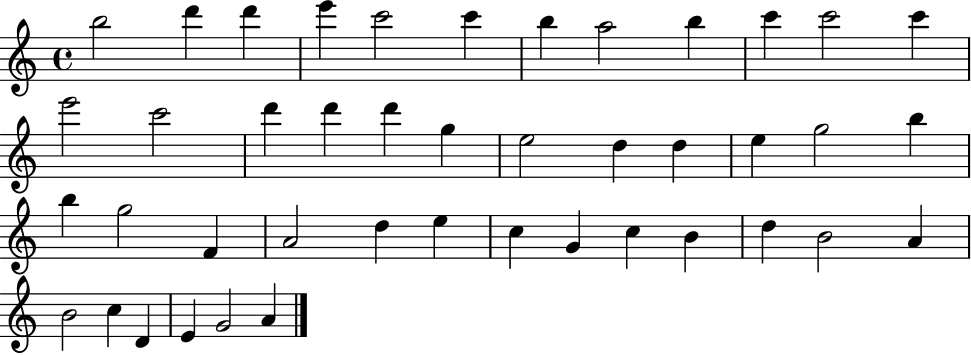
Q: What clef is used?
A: treble